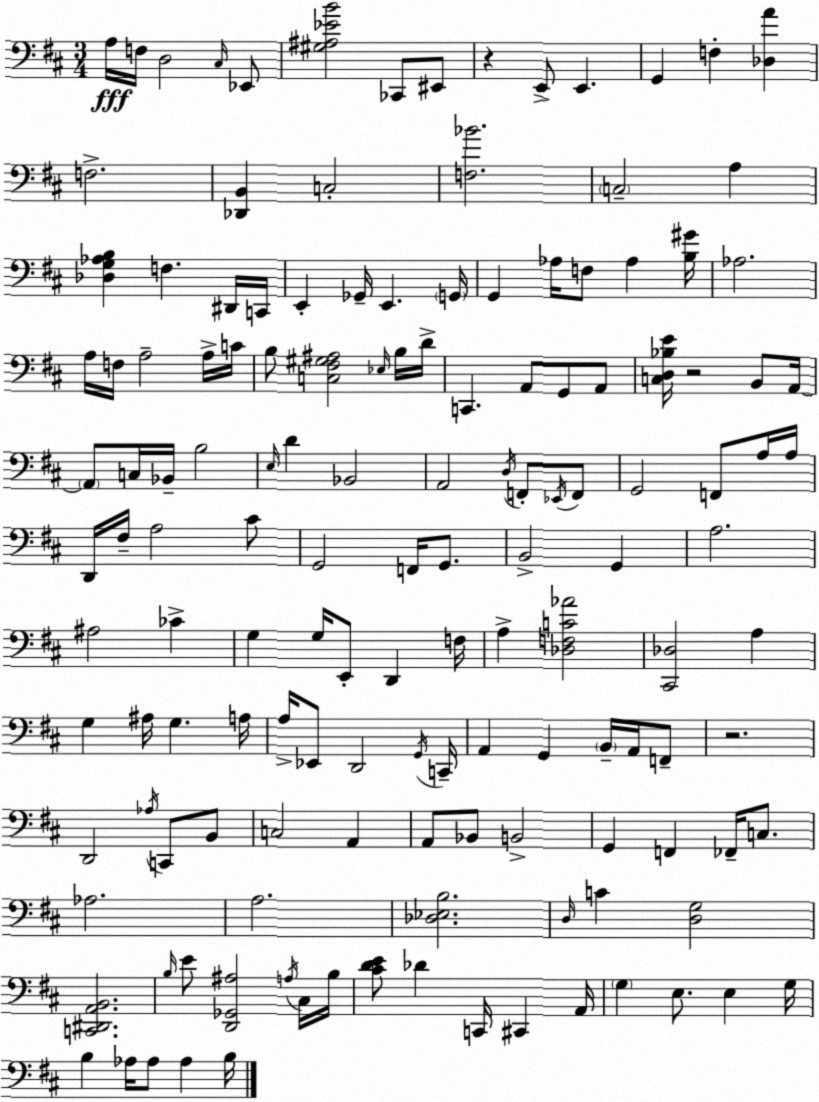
X:1
T:
M:3/4
L:1/8
K:D clef=bass
!fff!A,/2 =F,/2 D,4 {C,/2} _E,, | [^G,^A,_EB]4 _C,, ^E,, | z2 !accent!E,, E,,3 | G,,2 .=F,2 [_D,A]2 |
!accent!=F,6 | [_D,,B,,]2 .=C,4 | [=F,_B]6 | !tenuto!=C,4 A,2 |
[_D,G,_A,B,]2 =F,3 ^D,,/2 =C,,/2 | .E,,2 !tenuto!_G,,/2 E,,3 =G,,/2 | G,,2 _A,/2 =F, _A,2 [B,^G]/2 | _A,6 |
A,/2 =F,/2 !tenuto!A,4 !accent!A,/2 =C/2 | B, [=C,F,^G,^A,]4 {_E,/2} B,/2 !accent!D/2 | =C,,3 A,, G,, A,, | [=C,D,_B,E]/2 z4 =B,, A,,/2- |
A,, =C,/2 !tenuto!_B,,/2 =B,4 | {E,/2} D2 _B,,4 | A,,4 {/D,/2} .=F,, {/_E,,/2} =F,, | G,,4 =F,, A,/2 A,/2 |
D,,/2 !tenuto!F,/2 A,4 C | G,,4 =F,,/2 G,,3/2 | !accent!B,,4 G,,2 | A,6 |
^A,4 !accent!_C2 | G,2 G,/2 .E,, D,,2 =F,/2 | !accent!A,2 [_D,=F,=C_A]4 | [C,,_D,]4 A,2 |
G,2 ^A,/2 G,3 =A,/2 | !accent!A,/2 _E,, D,,4 {/G,,/2} !tenuto!=C,,/2 | A,,2 G,,2 !tenuto!B,,/2 A,,/2 !tenuto!=F,, | z6 |
D,,4 {/_A,/2} =C,, B,, | =C,4 A,,2 | A,, _B,, !accent!=B,,4 | G,,2 =F,,2 !tenuto!_F,,/2 =C,3/2 |
_A,6 | A,6 | [_D,_E,B,]6 | {D,/2} =C2 [D,G,]4 |
[=C,,^D,,A,,B,,]6 | {B,/2} E [D,,_G,,^A,]4 {/=A,/2} C,/2 B,/2 | [CDE] _D2 =C,,/2 ^C,,2 A,,/2 | G,2 E,3/2 E,2 G,/2 |
B,2 _A,/2 _A, _A,2 B,/2 |]